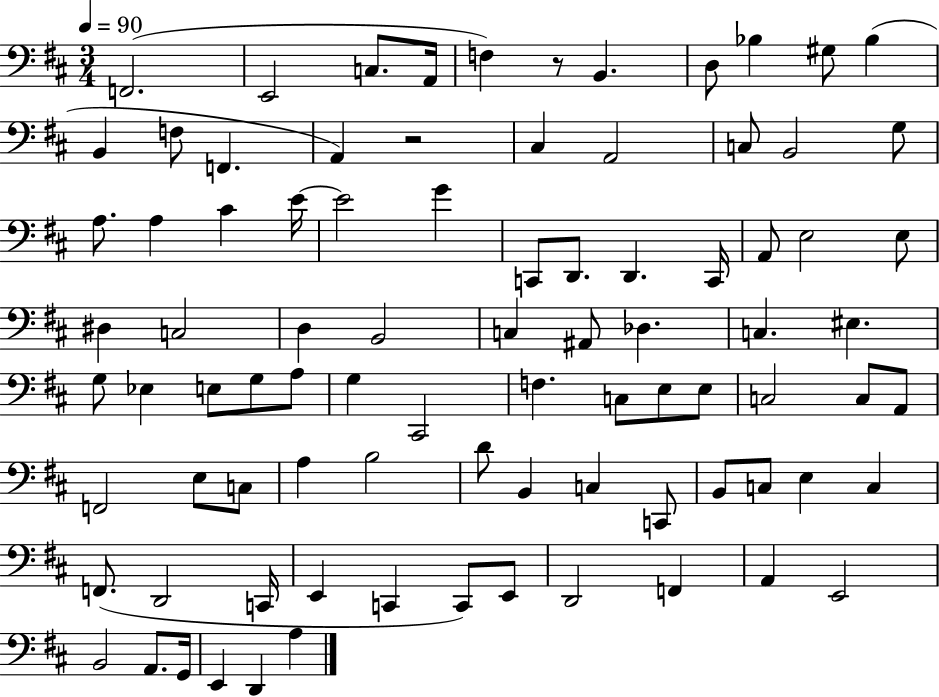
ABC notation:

X:1
T:
M:3/4
L:1/8
Q:1/4=90
K:D clef=bass
(=F,,6 | E,,4 =C,3/2 A,,/2 | =F,2) z B,,3 | D, _B,2 ^G, (_B,2 |
B,,2 =F, =F,,3 | A,,2) z4 | C,2 A,,4 | =C, B,,4 G, |
A,3/2 A,2 C2 E/2- | E4 G2 | =C,, D,,3/2 D,,3 =C,,/2 | A,, E,4 E, |
^D,2 =C,4 | D,2 B,,4 | =C,2 ^A,, _D,3 | =C,3 ^E,3 |
G, _E,2 =E, G, A, | G,2 C,,4 | =F,3 =C, E, E, | =C,4 =C, A,, |
=F,,4 E, =C, | A,2 B,4 | D B,,2 =C,2 =C,, | B,, =C, E,2 =C,2 |
(=F,,3/2 D,,4 =C,,/2 | E,,2 =C,,2 =C,,) E,, | D,,4 =F,,2 | A,,2 E,,4 |
B,,4 A,,3/2 G,,/2 | E,,2 D,,2 A,2 |]